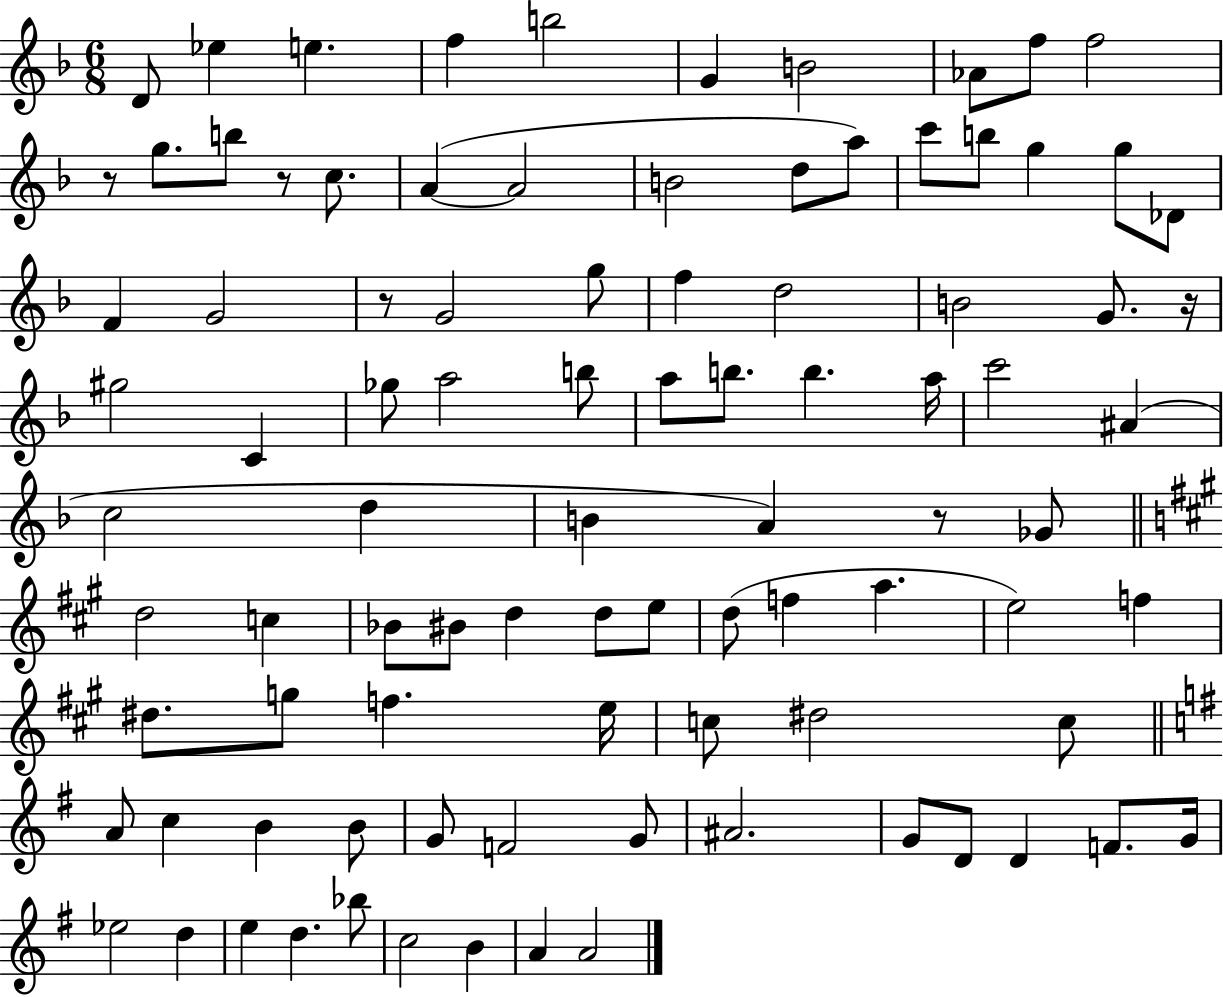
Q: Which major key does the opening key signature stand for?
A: F major